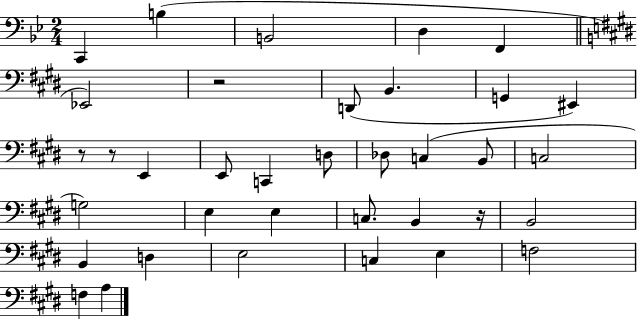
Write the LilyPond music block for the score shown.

{
  \clef bass
  \numericTimeSignature
  \time 2/4
  \key bes \major
  c,4 b4( | b,2 | d4 f,4 | \bar "||" \break \key e \major ees,2) | r2 | d,8( b,4. | g,4 eis,4) | \break r8 r8 e,4 | e,8 c,4 d8 | des8 c4( b,8 | c2 | \break g2) | e4 e4 | c8. b,4 r16 | b,2 | \break b,4 d4 | e2 | c4 e4 | f2 | \break f4 a4 | \bar "|."
}